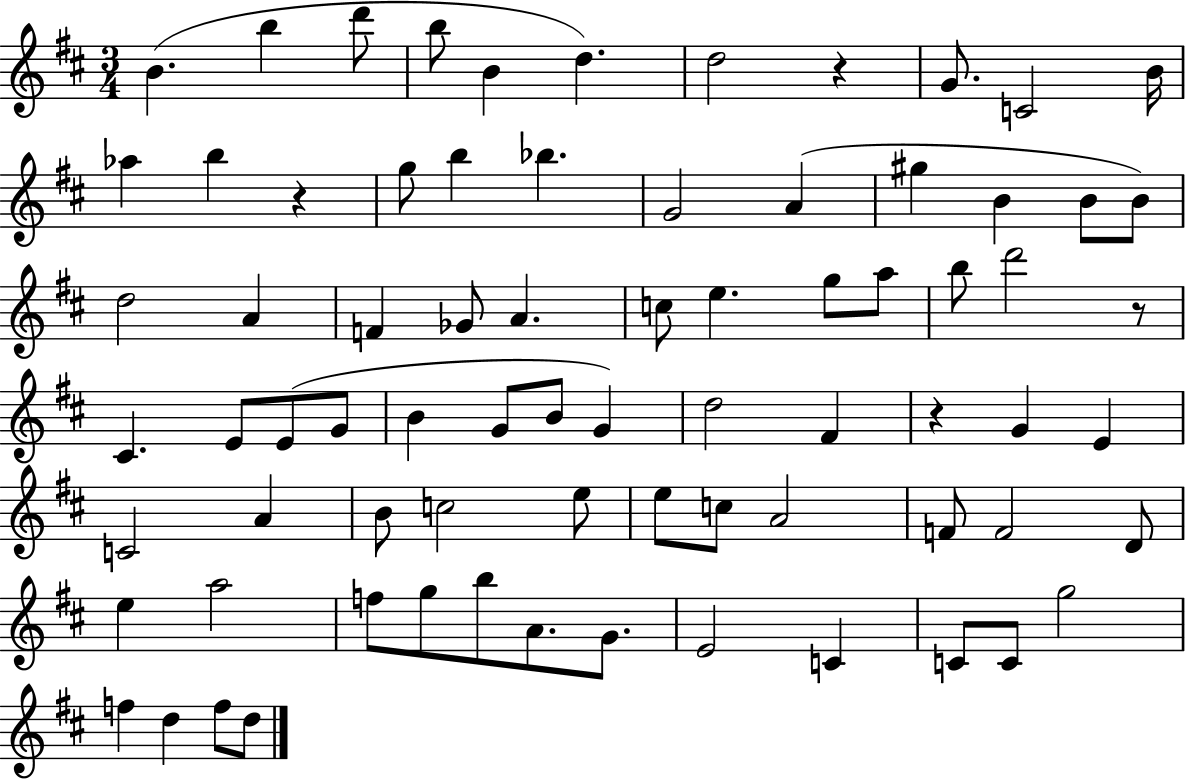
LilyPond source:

{
  \clef treble
  \numericTimeSignature
  \time 3/4
  \key d \major
  b'4.( b''4 d'''8 | b''8 b'4 d''4.) | d''2 r4 | g'8. c'2 b'16 | \break aes''4 b''4 r4 | g''8 b''4 bes''4. | g'2 a'4( | gis''4 b'4 b'8 b'8) | \break d''2 a'4 | f'4 ges'8 a'4. | c''8 e''4. g''8 a''8 | b''8 d'''2 r8 | \break cis'4. e'8 e'8( g'8 | b'4 g'8 b'8 g'4) | d''2 fis'4 | r4 g'4 e'4 | \break c'2 a'4 | b'8 c''2 e''8 | e''8 c''8 a'2 | f'8 f'2 d'8 | \break e''4 a''2 | f''8 g''8 b''8 a'8. g'8. | e'2 c'4 | c'8 c'8 g''2 | \break f''4 d''4 f''8 d''8 | \bar "|."
}